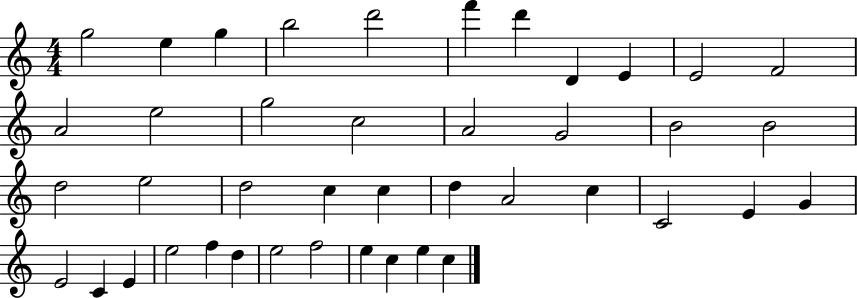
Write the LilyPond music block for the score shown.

{
  \clef treble
  \numericTimeSignature
  \time 4/4
  \key c \major
  g''2 e''4 g''4 | b''2 d'''2 | f'''4 d'''4 d'4 e'4 | e'2 f'2 | \break a'2 e''2 | g''2 c''2 | a'2 g'2 | b'2 b'2 | \break d''2 e''2 | d''2 c''4 c''4 | d''4 a'2 c''4 | c'2 e'4 g'4 | \break e'2 c'4 e'4 | e''2 f''4 d''4 | e''2 f''2 | e''4 c''4 e''4 c''4 | \break \bar "|."
}